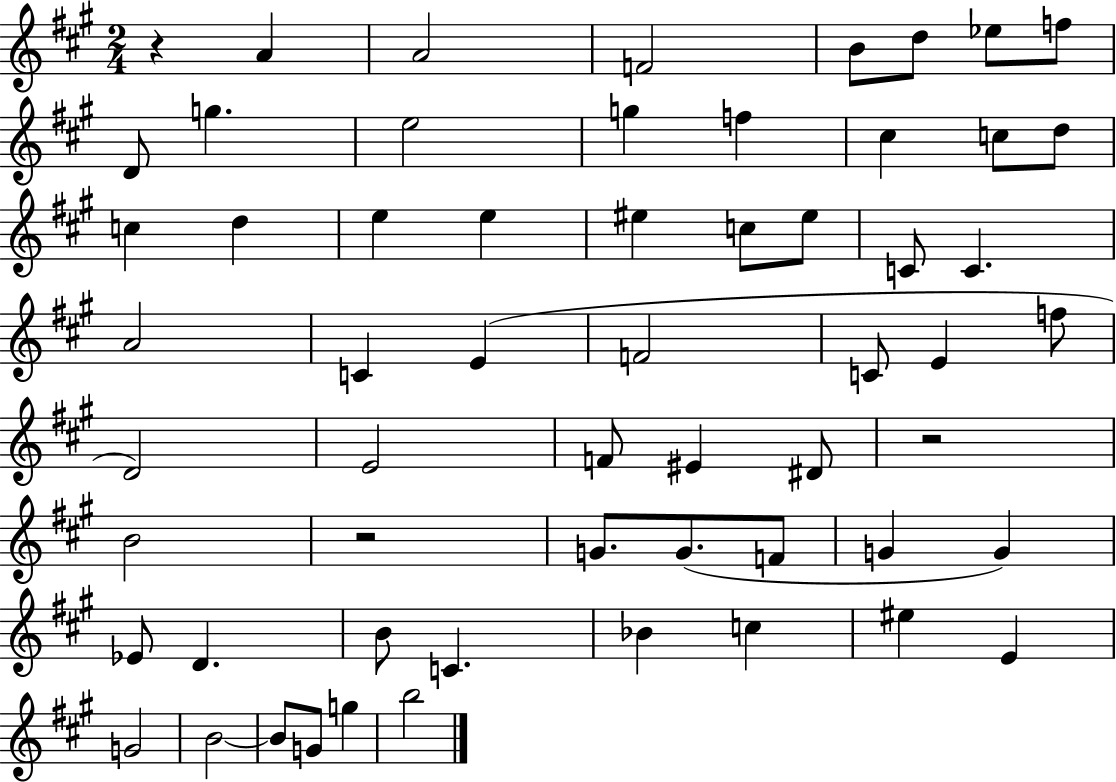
R/q A4/q A4/h F4/h B4/e D5/e Eb5/e F5/e D4/e G5/q. E5/h G5/q F5/q C#5/q C5/e D5/e C5/q D5/q E5/q E5/q E#5/q C5/e E#5/e C4/e C4/q. A4/h C4/q E4/q F4/h C4/e E4/q F5/e D4/h E4/h F4/e E#4/q D#4/e R/h B4/h R/h G4/e. G4/e. F4/e G4/q G4/q Eb4/e D4/q. B4/e C4/q. Bb4/q C5/q E#5/q E4/q G4/h B4/h B4/e G4/e G5/q B5/h